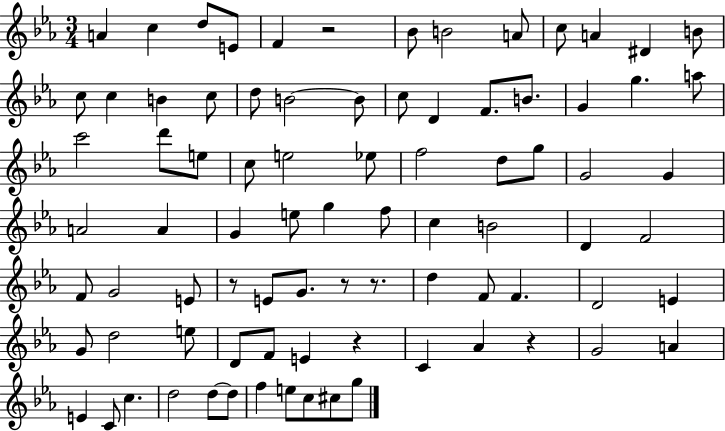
{
  \clef treble
  \numericTimeSignature
  \time 3/4
  \key ees \major
  a'4 c''4 d''8 e'8 | f'4 r2 | bes'8 b'2 a'8 | c''8 a'4 dis'4 b'8 | \break c''8 c''4 b'4 c''8 | d''8 b'2~ b'8 | c''8 d'4 f'8. b'8. | g'4 g''4. a''8 | \break c'''2 d'''8 e''8 | c''8 e''2 ees''8 | f''2 d''8 g''8 | g'2 g'4 | \break a'2 a'4 | g'4 e''8 g''4 f''8 | c''4 b'2 | d'4 f'2 | \break f'8 g'2 e'8 | r8 e'8 g'8. r8 r8. | d''4 f'8 f'4. | d'2 e'4 | \break g'8 d''2 e''8 | d'8 f'8 e'4 r4 | c'4 aes'4 r4 | g'2 a'4 | \break e'4 c'8 c''4. | d''2 d''8~ d''8 | f''4 e''8 c''8 cis''8 g''8 | \bar "|."
}